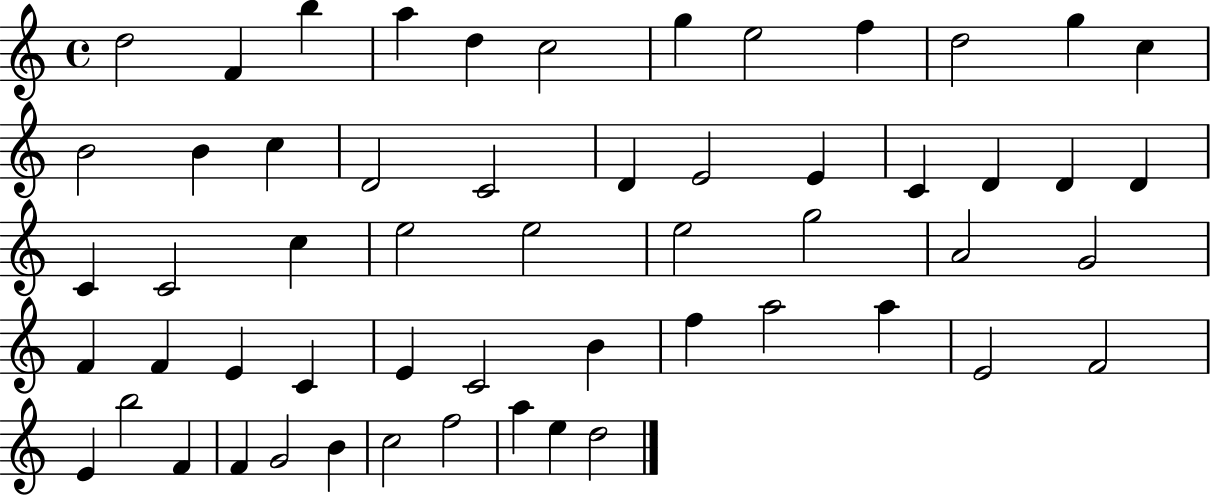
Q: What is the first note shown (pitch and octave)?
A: D5